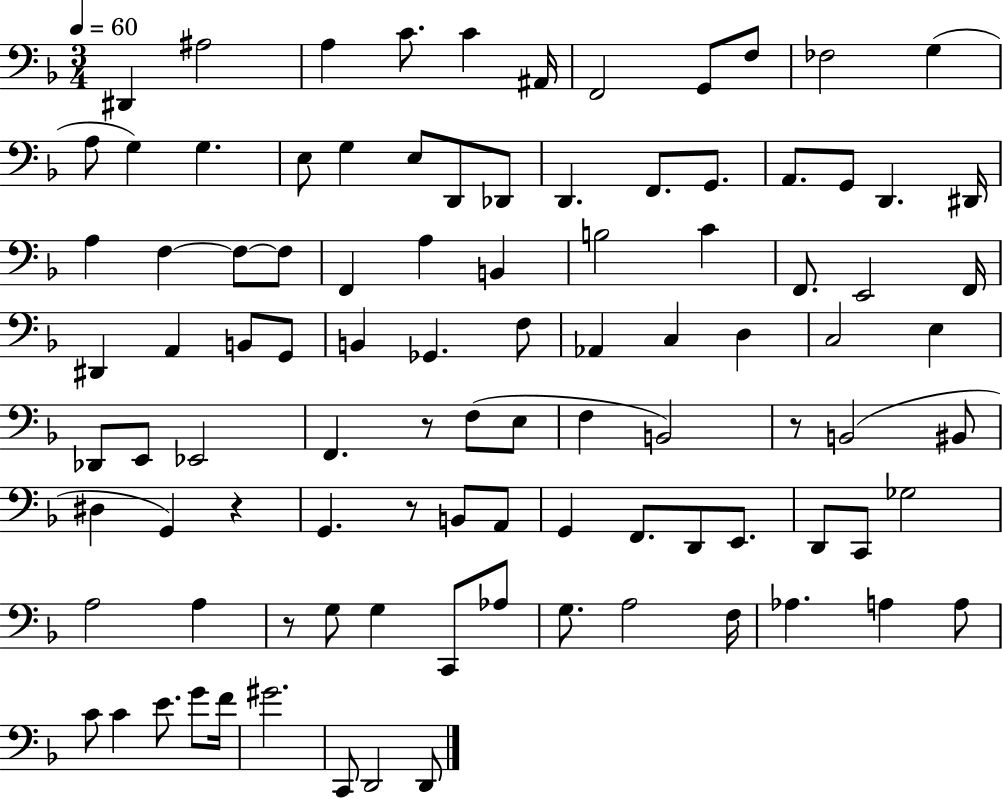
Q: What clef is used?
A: bass